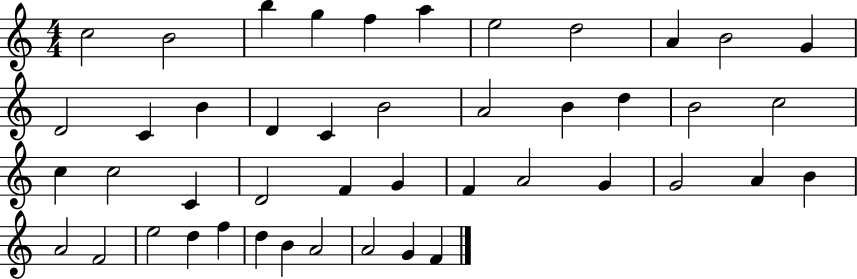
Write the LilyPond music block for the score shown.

{
  \clef treble
  \numericTimeSignature
  \time 4/4
  \key c \major
  c''2 b'2 | b''4 g''4 f''4 a''4 | e''2 d''2 | a'4 b'2 g'4 | \break d'2 c'4 b'4 | d'4 c'4 b'2 | a'2 b'4 d''4 | b'2 c''2 | \break c''4 c''2 c'4 | d'2 f'4 g'4 | f'4 a'2 g'4 | g'2 a'4 b'4 | \break a'2 f'2 | e''2 d''4 f''4 | d''4 b'4 a'2 | a'2 g'4 f'4 | \break \bar "|."
}